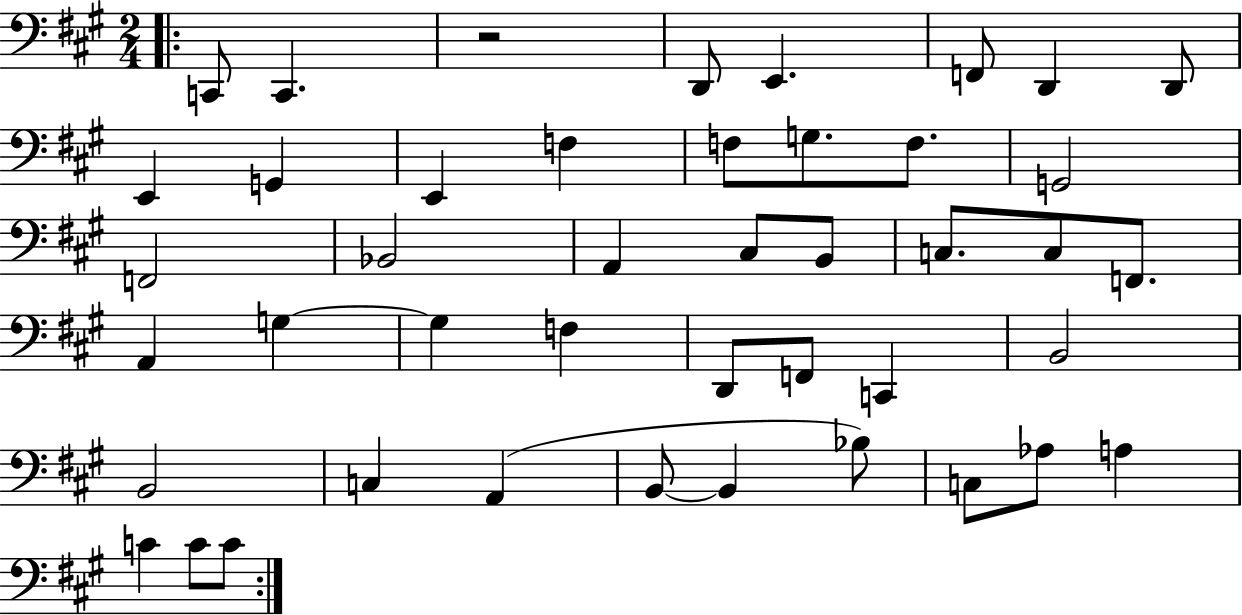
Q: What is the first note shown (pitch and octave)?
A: C2